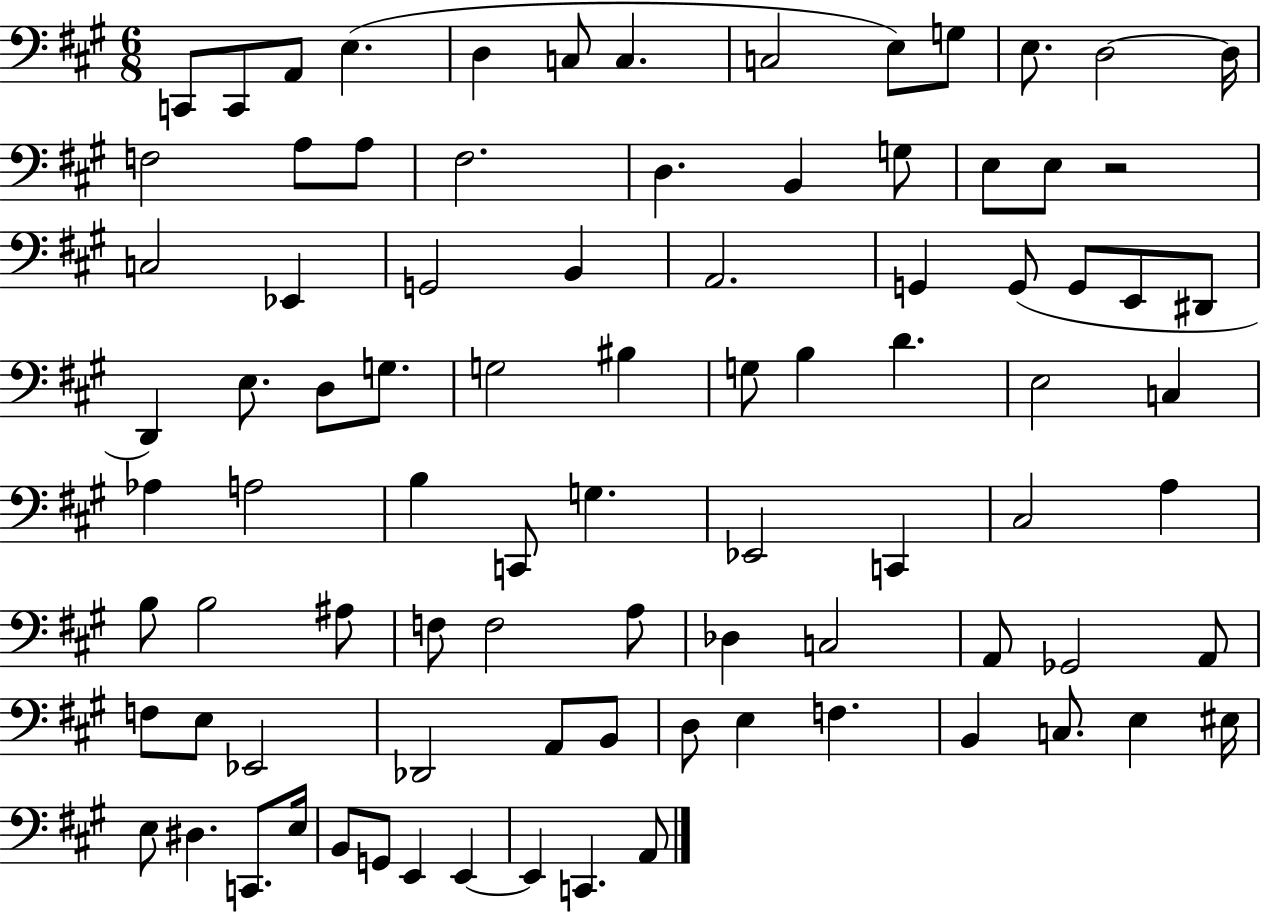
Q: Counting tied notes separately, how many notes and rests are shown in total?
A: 88